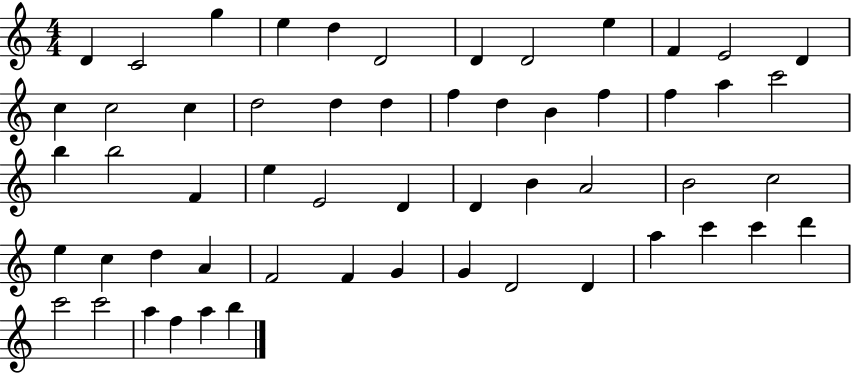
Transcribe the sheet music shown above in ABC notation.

X:1
T:
M:4/4
L:1/8
K:C
D2 C4 g2 | e2 d2 D4 | D2 D4 e2 | F2 E4 D2 |
c2 c4 c2 | d4 d2 d2 | f2 d2 B2 f2 | f2 a2 c'4 |
b2 b4 F2 | e2 E4 D2 | D2 B2 A4 | B4 c4 |
e2 c2 d2 A2 | F4 F2 G2 | G2 D4 D2 | a2 c'2 c'2 d'2 |
c'4 c'4 | a2 f2 a2 b2 |]